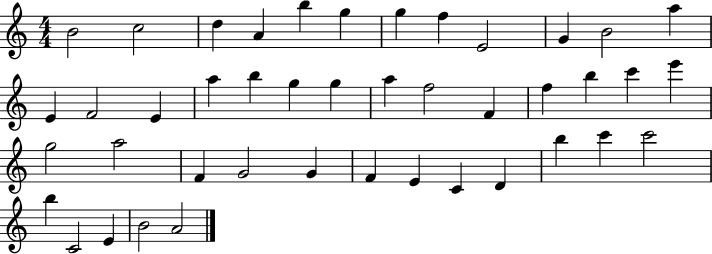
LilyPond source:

{
  \clef treble
  \numericTimeSignature
  \time 4/4
  \key c \major
  b'2 c''2 | d''4 a'4 b''4 g''4 | g''4 f''4 e'2 | g'4 b'2 a''4 | \break e'4 f'2 e'4 | a''4 b''4 g''4 g''4 | a''4 f''2 f'4 | f''4 b''4 c'''4 e'''4 | \break g''2 a''2 | f'4 g'2 g'4 | f'4 e'4 c'4 d'4 | b''4 c'''4 c'''2 | \break b''4 c'2 e'4 | b'2 a'2 | \bar "|."
}